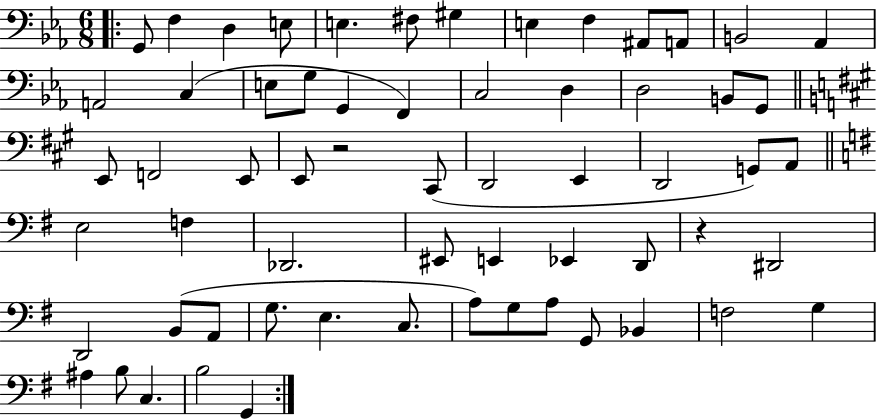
{
  \clef bass
  \numericTimeSignature
  \time 6/8
  \key ees \major
  \repeat volta 2 { \bar ".|:" g,8 f4 d4 e8 | e4. fis8 gis4 | e4 f4 ais,8 a,8 | b,2 aes,4 | \break a,2 c4( | e8 g8 g,4 f,4) | c2 d4 | d2 b,8 g,8 | \break \bar "||" \break \key a \major e,8 f,2 e,8 | e,8 r2 cis,8( | d,2 e,4 | d,2 g,8) a,8 | \break \bar "||" \break \key g \major e2 f4 | des,2. | eis,8 e,4 ees,4 d,8 | r4 dis,2 | \break d,2 b,8( a,8 | g8. e4. c8. | a8) g8 a8 g,8 bes,4 | f2 g4 | \break ais4 b8 c4. | b2 g,4 | }
}